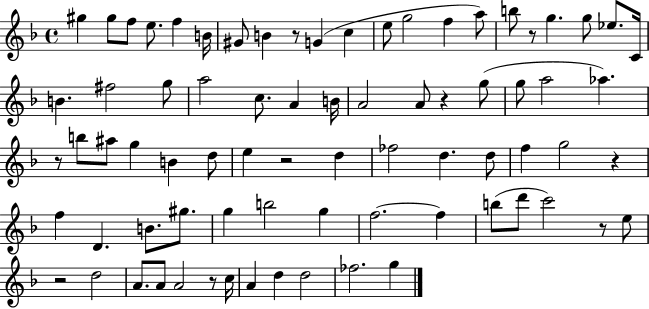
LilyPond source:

{
  \clef treble
  \time 4/4
  \defaultTimeSignature
  \key f \major
  gis''4 gis''8 f''8 e''8. f''4 b'16 | gis'8 b'4 r8 g'4( c''4 | e''8 g''2 f''4 a''8) | b''8 r8 g''4. g''8 ees''8. c'16 | \break b'4. fis''2 g''8 | a''2 c''8. a'4 b'16 | a'2 a'8 r4 g''8( | g''8 a''2 aes''4.) | \break r8 b''8 ais''8 g''4 b'4 d''8 | e''4 r2 d''4 | fes''2 d''4. d''8 | f''4 g''2 r4 | \break f''4 d'4. b'8. gis''8. | g''4 b''2 g''4 | f''2.~ f''4 | b''8( d'''8 c'''2) r8 e''8 | \break r2 d''2 | a'8. a'8 a'2 r8 c''16 | a'4 d''4 d''2 | fes''2. g''4 | \break \bar "|."
}